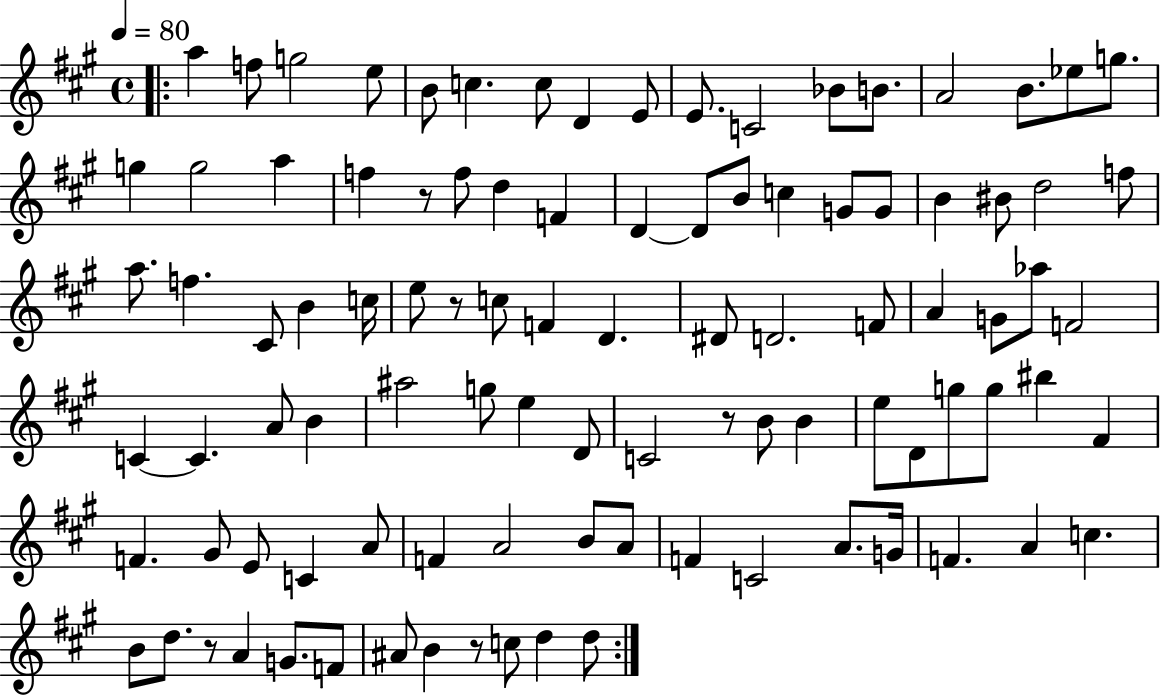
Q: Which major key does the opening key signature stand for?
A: A major